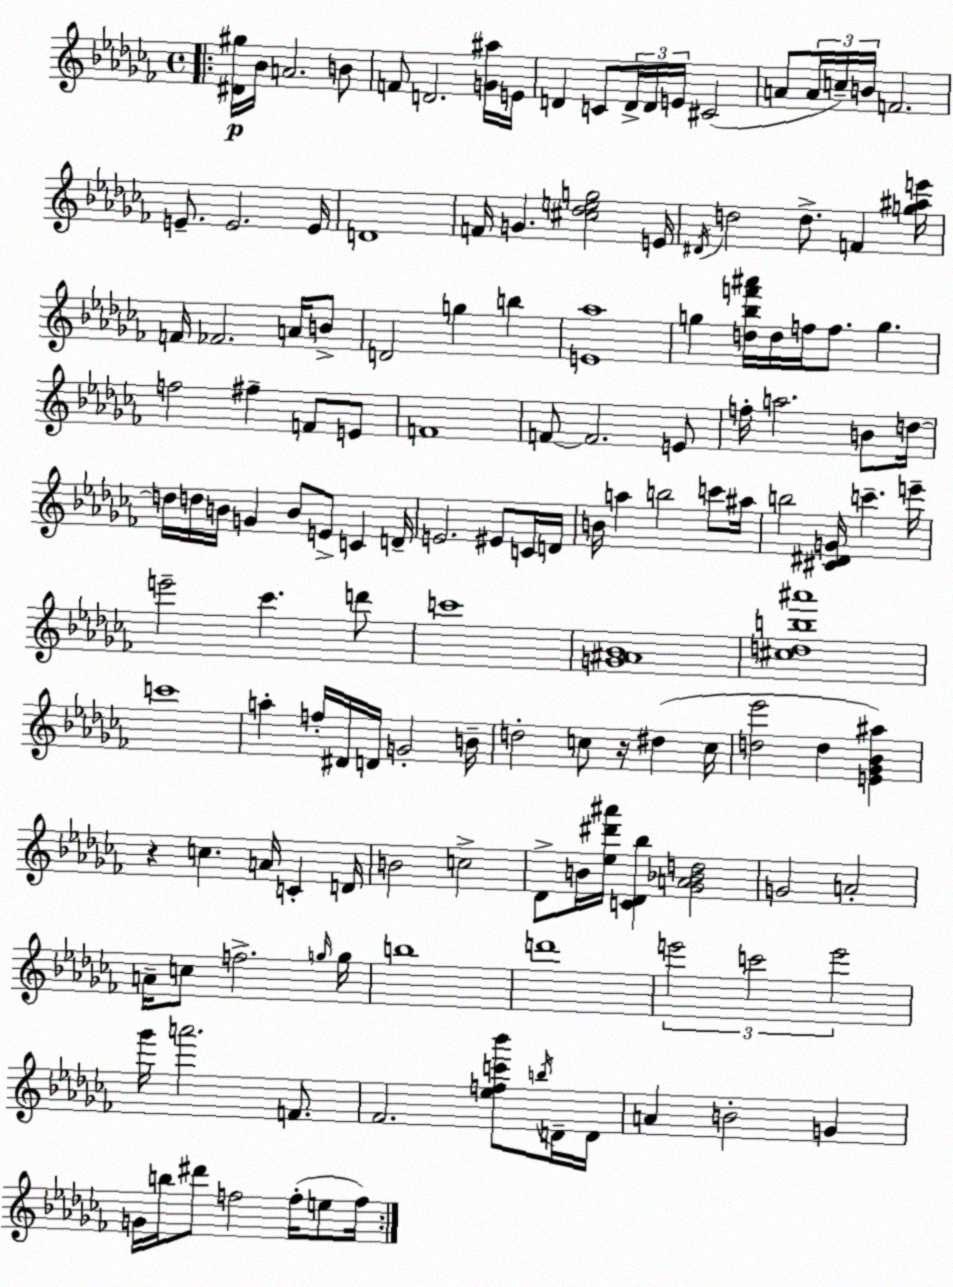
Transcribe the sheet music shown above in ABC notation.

X:1
T:
M:C
L:1/8
K:Abm
|: !p![^D^g]/2 B/2 =A6 =B | =F =D6 [=G^a]/2 =E/2 | =D2 =C (3!accent!=D/2 =D/2 =E/2 (^C4 | =A (3=A/2 !tenuto!=c/2) =B/2 =F6 |
!tenuto!=E3/2 =E6 =E/2 | =D8 | =F/2 =G3 [^cd=e=g]4 =E/2 | {/^D/2} =d4 !accent!=d3/2 =F2 [=g^a=e']/2 |
=F/2 _F6 =A/2 !accent!=B | =D4 =g2 =b2 | [=Ea]8 | =g2 [=db=f'^a']/2 =d/2 =f/2 =f3/2 =g3 |
=f4 !tenuto!^f2 =F =E | =F8 | =F- =F6 =E | .=f/2 =a6 =B =d/2- |
=d/2 =d/2 =B/2 =G2 =B !accent!=E =C2 !tenuto!=D/2 | =E6 ^E =C/2 =D/2 | =B/2 =a2 =b4 =c' ^a/2 | =b4 [^C^D=G]/2 !tenuto!=c'3 !tenuto!=e'/2 |
!tenuto!=e'4 c'3 =d' | =c'8 | [=G^AB]8 | [^c=d=b^a']8 |
=c'8 | .=a2 .=f/2 ^D/2 =D/2 .=G4 !tenuto!=B/2 | .=d4 =c z/2 (^d2 =c/2 | [=de']4 =d2 [=EGB^a]2) |
z2 =c3 =A/2 .=C2 =D/2 | =B4 !accent!=c4 | !accent!D =B/2 [e^d'^a']/2 [=C_D_b]2 [G=A_B=d]4 | =G4 .=A4 |
!tenuto!=A/2 =c !accent!=f6 {=g/2} =g/2 | =b8 | =d'8 | (3=e'4 =c'4 =e'4 |
g'/2 =a'6 =F3/2 | F6 [e=f=c'b'] {/=b/2} !tenuto!=D/2 =D/2 | =A2 .=B4 =G2 | =G/2 =b/2 ^d' =f4 (.=f/2 =e =f/2) :|